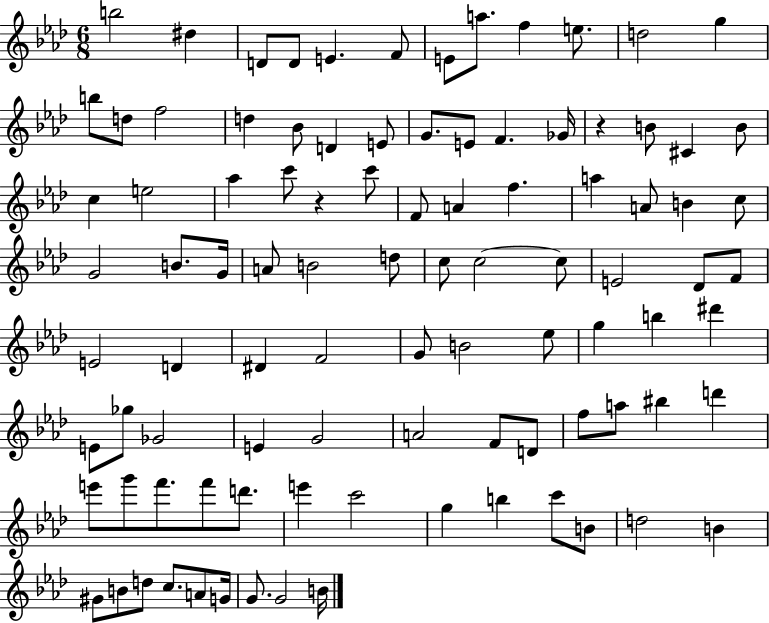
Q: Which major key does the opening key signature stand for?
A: Ab major